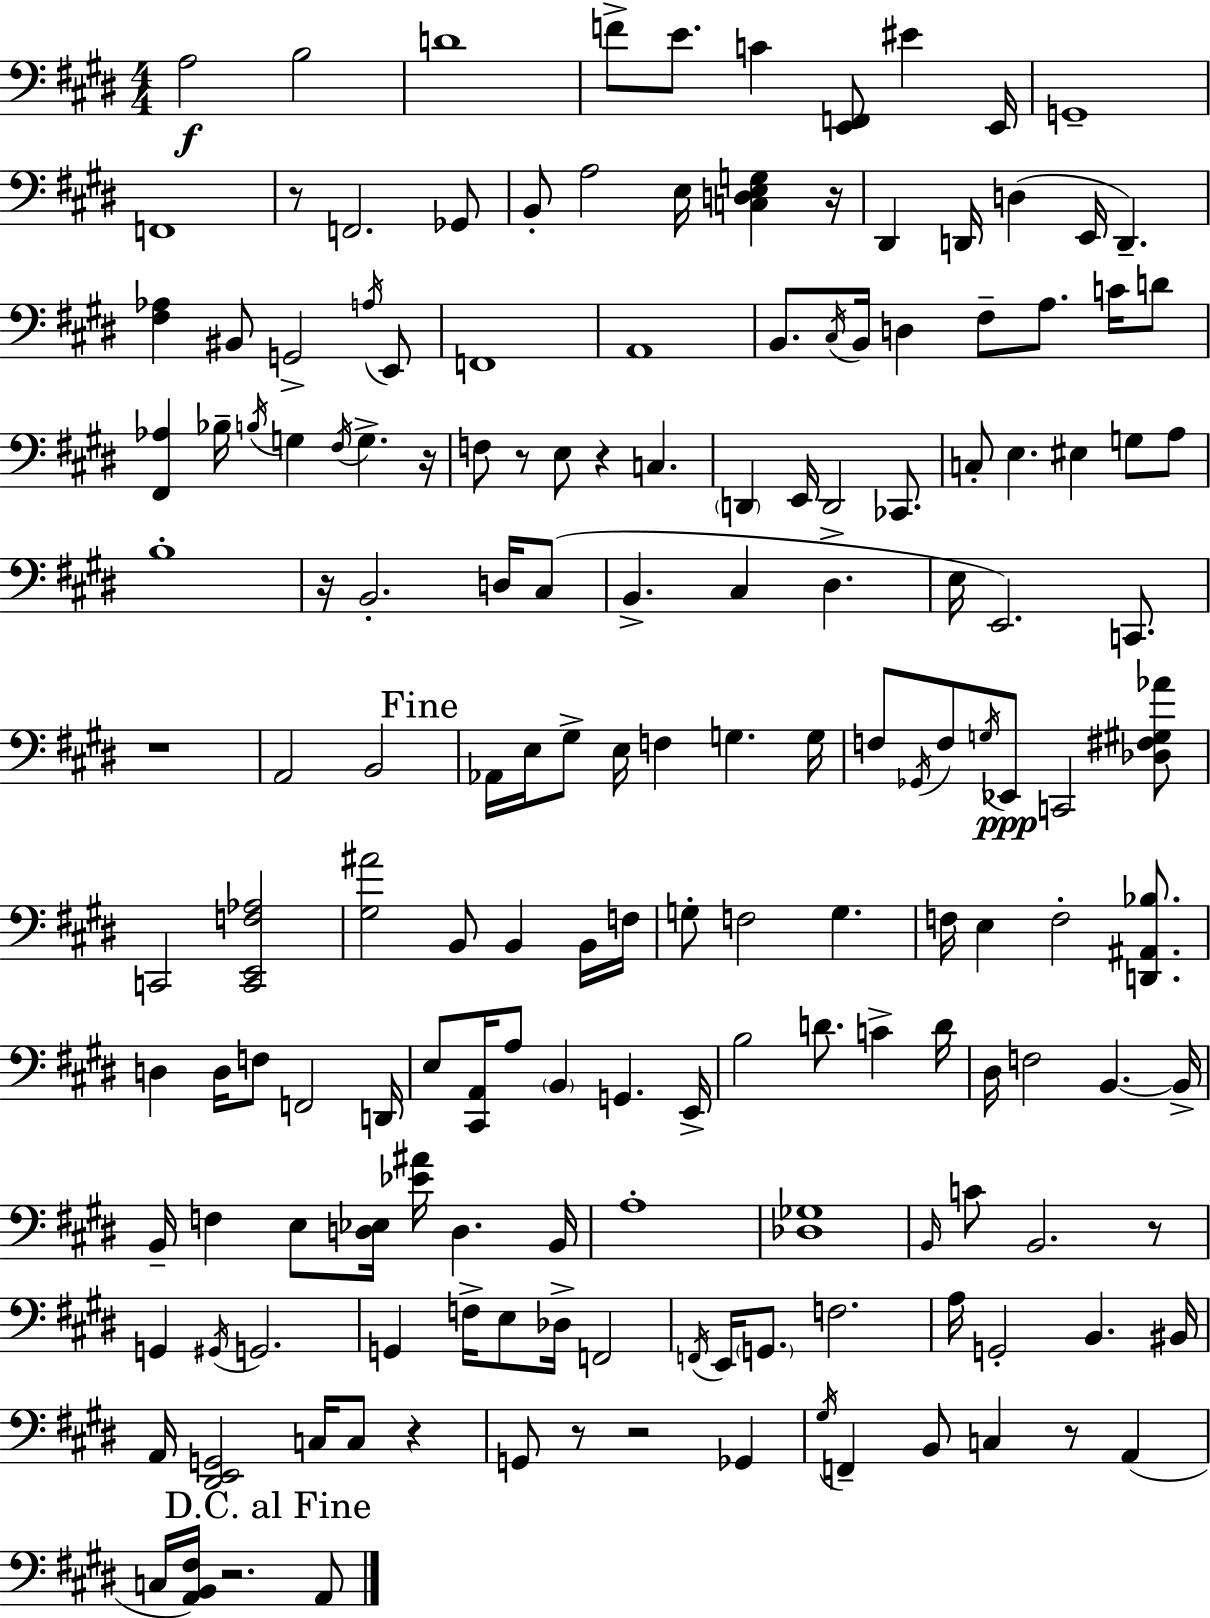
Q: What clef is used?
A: bass